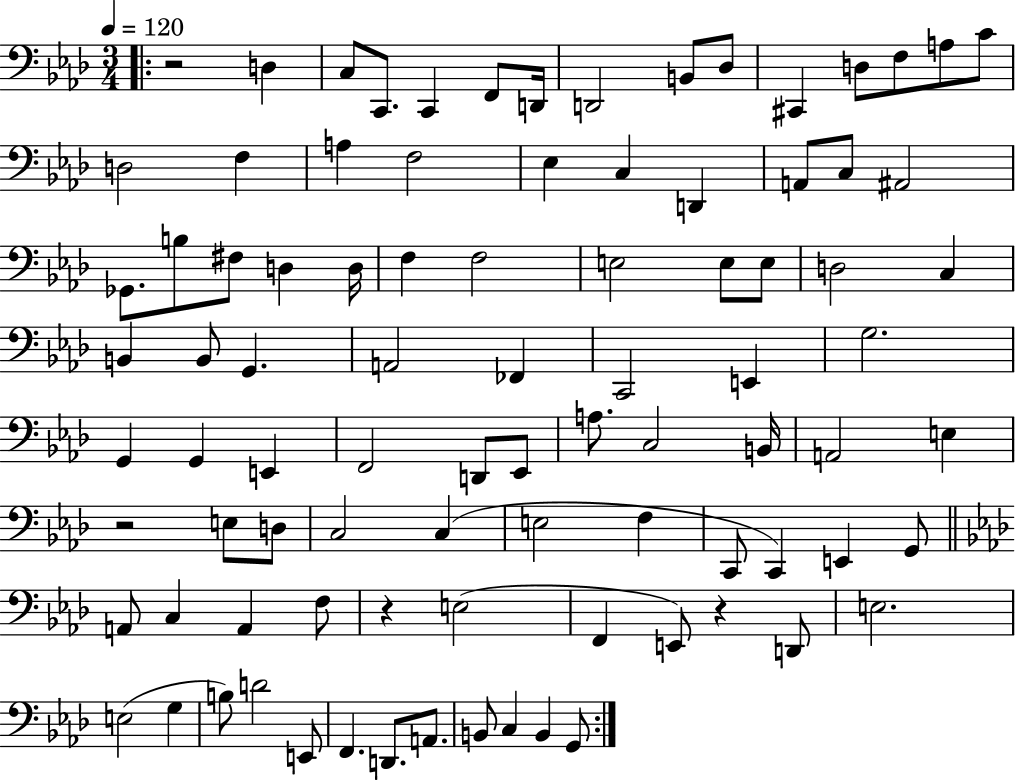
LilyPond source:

{
  \clef bass
  \numericTimeSignature
  \time 3/4
  \key aes \major
  \tempo 4 = 120
  \repeat volta 2 { \bar ".|:" r2 d4 | c8 c,8. c,4 f,8 d,16 | d,2 b,8 des8 | cis,4 d8 f8 a8 c'8 | \break d2 f4 | a4 f2 | ees4 c4 d,4 | a,8 c8 ais,2 | \break ges,8. b8 fis8 d4 d16 | f4 f2 | e2 e8 e8 | d2 c4 | \break b,4 b,8 g,4. | a,2 fes,4 | c,2 e,4 | g2. | \break g,4 g,4 e,4 | f,2 d,8 ees,8 | a8. c2 b,16 | a,2 e4 | \break r2 e8 d8 | c2 c4( | e2 f4 | c,8 c,4) e,4 g,8 | \break \bar "||" \break \key f \minor a,8 c4 a,4 f8 | r4 e2( | f,4 e,8) r4 d,8 | e2. | \break e2( g4 | b8) d'2 e,8 | f,4. d,8. a,8. | b,8 c4 b,4 g,8 | \break }
}